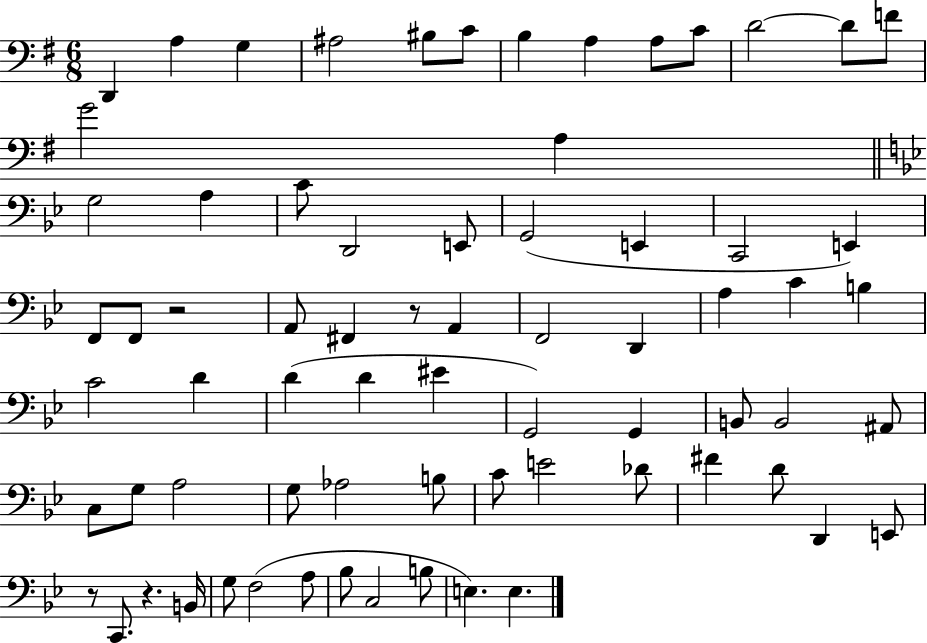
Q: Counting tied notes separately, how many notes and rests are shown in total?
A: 71